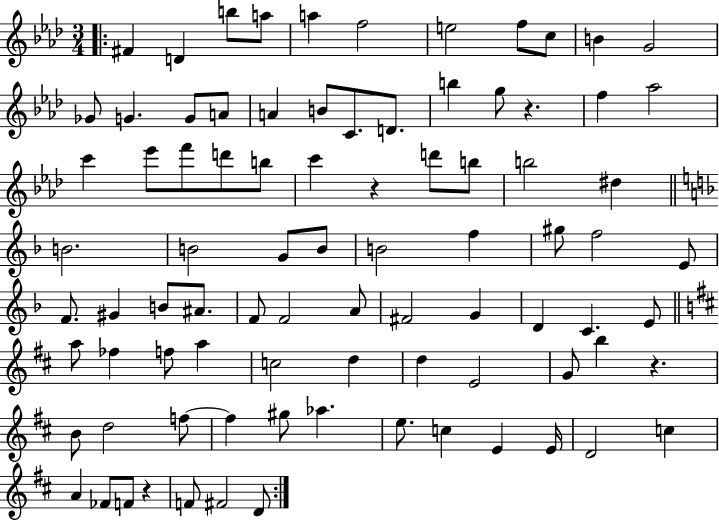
X:1
T:
M:3/4
L:1/8
K:Ab
|: ^F2 =D2 =b =a | =a2 f4 | =e4 f c | =B2 G4 |
_G =G3 =G =A | =A2 =B C3/2 =D3/2 | =b2 g z3 | f2 a4 |
c'2 e' f' =d' =b | c'2 z2 =d' =b | =b4 ^d2 ||
K:Dm
=B6 | =B4 G =B | =B4 f2 | ^g f4 E |
F3/2 ^G2 =B ^A3/2 | F F4 A | ^F4 G2 | D2 C3 E ||
K:D
a _f2 =f a2 | =c4 d2 | d2 E4 | G b2 z3 |
B d4 =f- | =f2 ^g _a3 | e3/2 =c2 E2 E/2 | D4 =c2 |
A2 _F =F z2 | =F ^F4 D :|